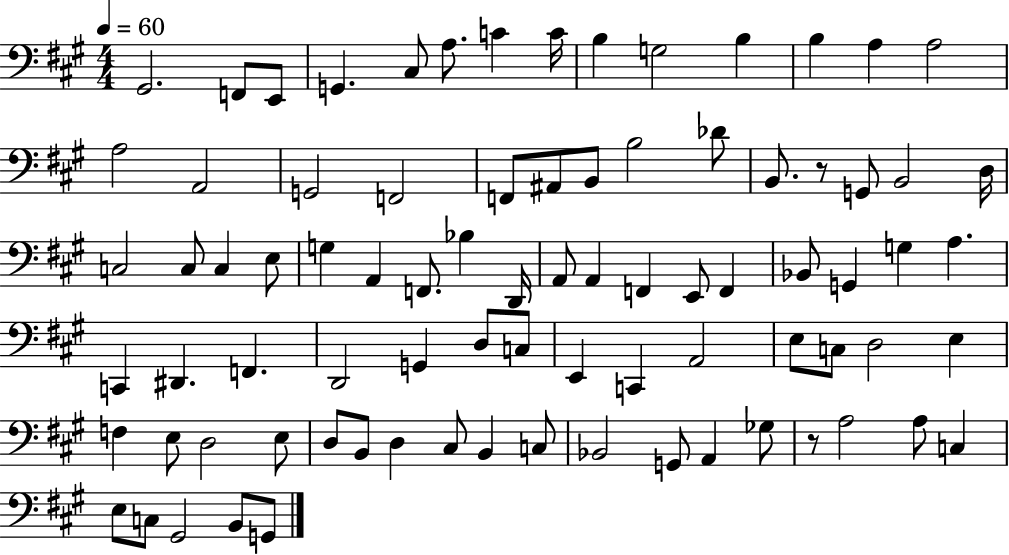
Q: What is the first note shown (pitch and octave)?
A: G#2